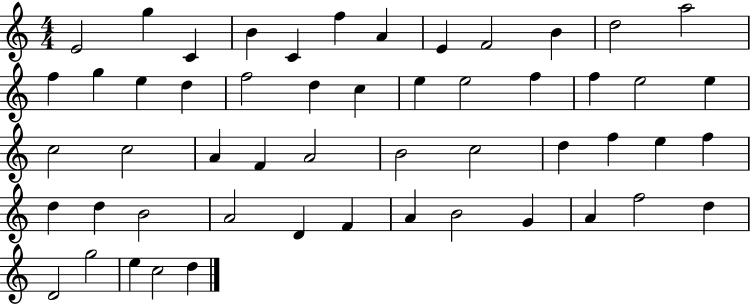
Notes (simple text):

E4/h G5/q C4/q B4/q C4/q F5/q A4/q E4/q F4/h B4/q D5/h A5/h F5/q G5/q E5/q D5/q F5/h D5/q C5/q E5/q E5/h F5/q F5/q E5/h E5/q C5/h C5/h A4/q F4/q A4/h B4/h C5/h D5/q F5/q E5/q F5/q D5/q D5/q B4/h A4/h D4/q F4/q A4/q B4/h G4/q A4/q F5/h D5/q D4/h G5/h E5/q C5/h D5/q